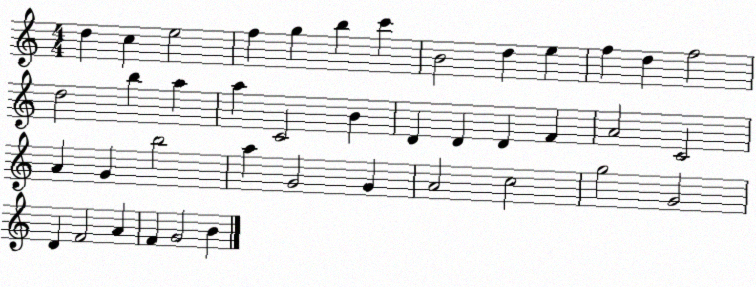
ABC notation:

X:1
T:
M:4/4
L:1/8
K:C
d2 c2 e4 | f2 g2 b2 c'2 | B4 d2 e2 | f2 d2 f4 |
d4 b2 a2 | a2 C4 B2 | D2 D2 D2 F2 | A4 C4 |
A2 G2 b4 | a2 G4 G2 | A4 c4 | g4 G4 |
D2 F4 A2 | F2 G4 B2 |]